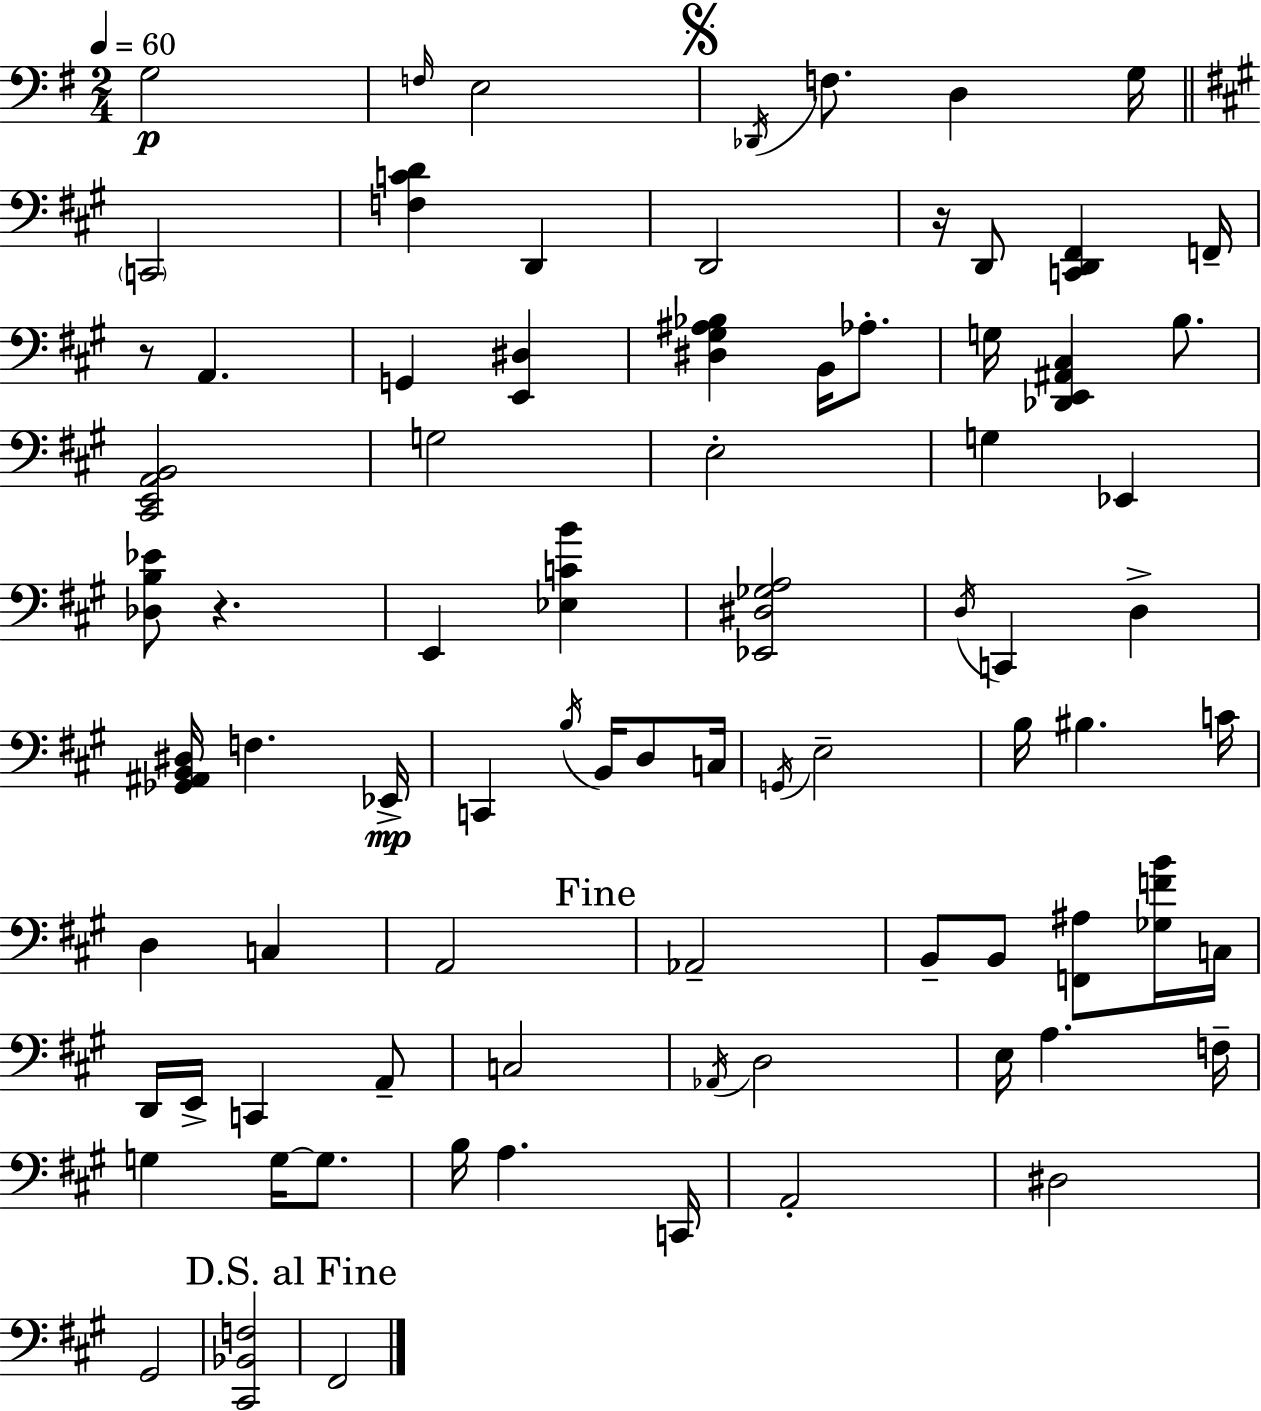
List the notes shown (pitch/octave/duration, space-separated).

G3/h {F3/s} E3/h {Db2/s} F3/e. D3/q G3/s C2/h [F3,C4,D4]/q D2/q D2/h R/s D2/e [C2,D2,F#2]/q F2/s R/e A2/q. G2/q [E2,D#3]/q [D#3,G#3,A#3,Bb3]/q B2/s Ab3/e. G3/s [Db2,E2,A#2,C#3]/q B3/e. [C#2,E2,A2,B2]/h G3/h E3/h G3/q Eb2/q [Db3,B3,Eb4]/e R/q. E2/q [Eb3,C4,B4]/q [Eb2,D#3,Gb3,A3]/h {D3/s} C2/q D3/q [Gb2,A#2,B2,D#3]/s F3/q. Eb2/s C2/q {B3/s} B2/s D3/e C3/s {G2/s} E3/h B3/s B#3/q. C4/s D3/q C3/q A2/h Ab2/h B2/e B2/e [F2,A#3]/e [Gb3,F4,B4]/s C3/s D2/s E2/s C2/q A2/e C3/h {Ab2/s} D3/h E3/s A3/q. F3/s G3/q G3/s G3/e. B3/s A3/q. C2/s A2/h D#3/h G#2/h [C#2,Bb2,F3]/h F#2/h